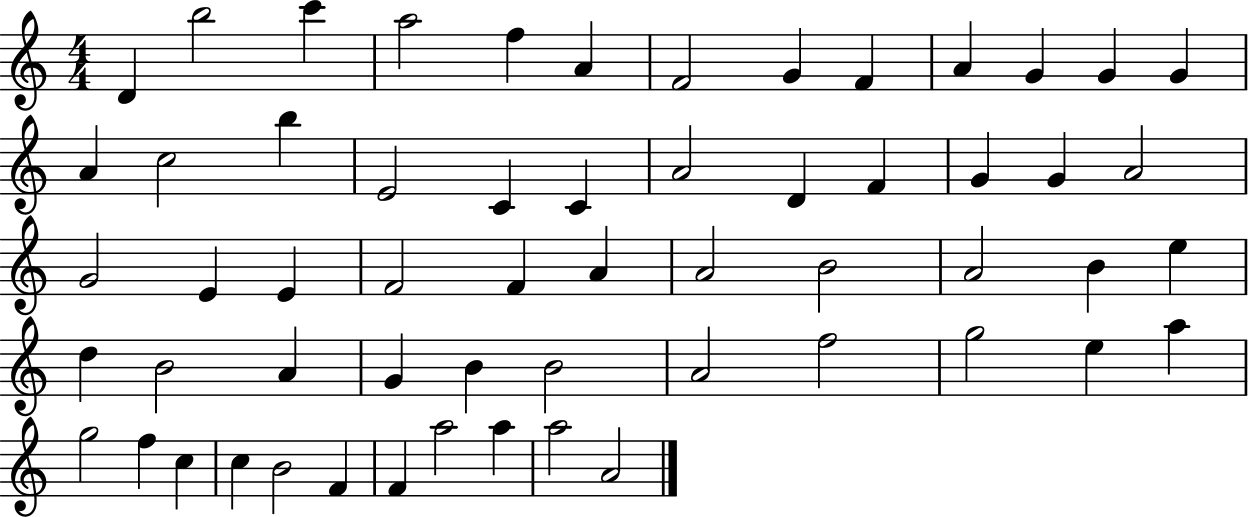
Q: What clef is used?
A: treble